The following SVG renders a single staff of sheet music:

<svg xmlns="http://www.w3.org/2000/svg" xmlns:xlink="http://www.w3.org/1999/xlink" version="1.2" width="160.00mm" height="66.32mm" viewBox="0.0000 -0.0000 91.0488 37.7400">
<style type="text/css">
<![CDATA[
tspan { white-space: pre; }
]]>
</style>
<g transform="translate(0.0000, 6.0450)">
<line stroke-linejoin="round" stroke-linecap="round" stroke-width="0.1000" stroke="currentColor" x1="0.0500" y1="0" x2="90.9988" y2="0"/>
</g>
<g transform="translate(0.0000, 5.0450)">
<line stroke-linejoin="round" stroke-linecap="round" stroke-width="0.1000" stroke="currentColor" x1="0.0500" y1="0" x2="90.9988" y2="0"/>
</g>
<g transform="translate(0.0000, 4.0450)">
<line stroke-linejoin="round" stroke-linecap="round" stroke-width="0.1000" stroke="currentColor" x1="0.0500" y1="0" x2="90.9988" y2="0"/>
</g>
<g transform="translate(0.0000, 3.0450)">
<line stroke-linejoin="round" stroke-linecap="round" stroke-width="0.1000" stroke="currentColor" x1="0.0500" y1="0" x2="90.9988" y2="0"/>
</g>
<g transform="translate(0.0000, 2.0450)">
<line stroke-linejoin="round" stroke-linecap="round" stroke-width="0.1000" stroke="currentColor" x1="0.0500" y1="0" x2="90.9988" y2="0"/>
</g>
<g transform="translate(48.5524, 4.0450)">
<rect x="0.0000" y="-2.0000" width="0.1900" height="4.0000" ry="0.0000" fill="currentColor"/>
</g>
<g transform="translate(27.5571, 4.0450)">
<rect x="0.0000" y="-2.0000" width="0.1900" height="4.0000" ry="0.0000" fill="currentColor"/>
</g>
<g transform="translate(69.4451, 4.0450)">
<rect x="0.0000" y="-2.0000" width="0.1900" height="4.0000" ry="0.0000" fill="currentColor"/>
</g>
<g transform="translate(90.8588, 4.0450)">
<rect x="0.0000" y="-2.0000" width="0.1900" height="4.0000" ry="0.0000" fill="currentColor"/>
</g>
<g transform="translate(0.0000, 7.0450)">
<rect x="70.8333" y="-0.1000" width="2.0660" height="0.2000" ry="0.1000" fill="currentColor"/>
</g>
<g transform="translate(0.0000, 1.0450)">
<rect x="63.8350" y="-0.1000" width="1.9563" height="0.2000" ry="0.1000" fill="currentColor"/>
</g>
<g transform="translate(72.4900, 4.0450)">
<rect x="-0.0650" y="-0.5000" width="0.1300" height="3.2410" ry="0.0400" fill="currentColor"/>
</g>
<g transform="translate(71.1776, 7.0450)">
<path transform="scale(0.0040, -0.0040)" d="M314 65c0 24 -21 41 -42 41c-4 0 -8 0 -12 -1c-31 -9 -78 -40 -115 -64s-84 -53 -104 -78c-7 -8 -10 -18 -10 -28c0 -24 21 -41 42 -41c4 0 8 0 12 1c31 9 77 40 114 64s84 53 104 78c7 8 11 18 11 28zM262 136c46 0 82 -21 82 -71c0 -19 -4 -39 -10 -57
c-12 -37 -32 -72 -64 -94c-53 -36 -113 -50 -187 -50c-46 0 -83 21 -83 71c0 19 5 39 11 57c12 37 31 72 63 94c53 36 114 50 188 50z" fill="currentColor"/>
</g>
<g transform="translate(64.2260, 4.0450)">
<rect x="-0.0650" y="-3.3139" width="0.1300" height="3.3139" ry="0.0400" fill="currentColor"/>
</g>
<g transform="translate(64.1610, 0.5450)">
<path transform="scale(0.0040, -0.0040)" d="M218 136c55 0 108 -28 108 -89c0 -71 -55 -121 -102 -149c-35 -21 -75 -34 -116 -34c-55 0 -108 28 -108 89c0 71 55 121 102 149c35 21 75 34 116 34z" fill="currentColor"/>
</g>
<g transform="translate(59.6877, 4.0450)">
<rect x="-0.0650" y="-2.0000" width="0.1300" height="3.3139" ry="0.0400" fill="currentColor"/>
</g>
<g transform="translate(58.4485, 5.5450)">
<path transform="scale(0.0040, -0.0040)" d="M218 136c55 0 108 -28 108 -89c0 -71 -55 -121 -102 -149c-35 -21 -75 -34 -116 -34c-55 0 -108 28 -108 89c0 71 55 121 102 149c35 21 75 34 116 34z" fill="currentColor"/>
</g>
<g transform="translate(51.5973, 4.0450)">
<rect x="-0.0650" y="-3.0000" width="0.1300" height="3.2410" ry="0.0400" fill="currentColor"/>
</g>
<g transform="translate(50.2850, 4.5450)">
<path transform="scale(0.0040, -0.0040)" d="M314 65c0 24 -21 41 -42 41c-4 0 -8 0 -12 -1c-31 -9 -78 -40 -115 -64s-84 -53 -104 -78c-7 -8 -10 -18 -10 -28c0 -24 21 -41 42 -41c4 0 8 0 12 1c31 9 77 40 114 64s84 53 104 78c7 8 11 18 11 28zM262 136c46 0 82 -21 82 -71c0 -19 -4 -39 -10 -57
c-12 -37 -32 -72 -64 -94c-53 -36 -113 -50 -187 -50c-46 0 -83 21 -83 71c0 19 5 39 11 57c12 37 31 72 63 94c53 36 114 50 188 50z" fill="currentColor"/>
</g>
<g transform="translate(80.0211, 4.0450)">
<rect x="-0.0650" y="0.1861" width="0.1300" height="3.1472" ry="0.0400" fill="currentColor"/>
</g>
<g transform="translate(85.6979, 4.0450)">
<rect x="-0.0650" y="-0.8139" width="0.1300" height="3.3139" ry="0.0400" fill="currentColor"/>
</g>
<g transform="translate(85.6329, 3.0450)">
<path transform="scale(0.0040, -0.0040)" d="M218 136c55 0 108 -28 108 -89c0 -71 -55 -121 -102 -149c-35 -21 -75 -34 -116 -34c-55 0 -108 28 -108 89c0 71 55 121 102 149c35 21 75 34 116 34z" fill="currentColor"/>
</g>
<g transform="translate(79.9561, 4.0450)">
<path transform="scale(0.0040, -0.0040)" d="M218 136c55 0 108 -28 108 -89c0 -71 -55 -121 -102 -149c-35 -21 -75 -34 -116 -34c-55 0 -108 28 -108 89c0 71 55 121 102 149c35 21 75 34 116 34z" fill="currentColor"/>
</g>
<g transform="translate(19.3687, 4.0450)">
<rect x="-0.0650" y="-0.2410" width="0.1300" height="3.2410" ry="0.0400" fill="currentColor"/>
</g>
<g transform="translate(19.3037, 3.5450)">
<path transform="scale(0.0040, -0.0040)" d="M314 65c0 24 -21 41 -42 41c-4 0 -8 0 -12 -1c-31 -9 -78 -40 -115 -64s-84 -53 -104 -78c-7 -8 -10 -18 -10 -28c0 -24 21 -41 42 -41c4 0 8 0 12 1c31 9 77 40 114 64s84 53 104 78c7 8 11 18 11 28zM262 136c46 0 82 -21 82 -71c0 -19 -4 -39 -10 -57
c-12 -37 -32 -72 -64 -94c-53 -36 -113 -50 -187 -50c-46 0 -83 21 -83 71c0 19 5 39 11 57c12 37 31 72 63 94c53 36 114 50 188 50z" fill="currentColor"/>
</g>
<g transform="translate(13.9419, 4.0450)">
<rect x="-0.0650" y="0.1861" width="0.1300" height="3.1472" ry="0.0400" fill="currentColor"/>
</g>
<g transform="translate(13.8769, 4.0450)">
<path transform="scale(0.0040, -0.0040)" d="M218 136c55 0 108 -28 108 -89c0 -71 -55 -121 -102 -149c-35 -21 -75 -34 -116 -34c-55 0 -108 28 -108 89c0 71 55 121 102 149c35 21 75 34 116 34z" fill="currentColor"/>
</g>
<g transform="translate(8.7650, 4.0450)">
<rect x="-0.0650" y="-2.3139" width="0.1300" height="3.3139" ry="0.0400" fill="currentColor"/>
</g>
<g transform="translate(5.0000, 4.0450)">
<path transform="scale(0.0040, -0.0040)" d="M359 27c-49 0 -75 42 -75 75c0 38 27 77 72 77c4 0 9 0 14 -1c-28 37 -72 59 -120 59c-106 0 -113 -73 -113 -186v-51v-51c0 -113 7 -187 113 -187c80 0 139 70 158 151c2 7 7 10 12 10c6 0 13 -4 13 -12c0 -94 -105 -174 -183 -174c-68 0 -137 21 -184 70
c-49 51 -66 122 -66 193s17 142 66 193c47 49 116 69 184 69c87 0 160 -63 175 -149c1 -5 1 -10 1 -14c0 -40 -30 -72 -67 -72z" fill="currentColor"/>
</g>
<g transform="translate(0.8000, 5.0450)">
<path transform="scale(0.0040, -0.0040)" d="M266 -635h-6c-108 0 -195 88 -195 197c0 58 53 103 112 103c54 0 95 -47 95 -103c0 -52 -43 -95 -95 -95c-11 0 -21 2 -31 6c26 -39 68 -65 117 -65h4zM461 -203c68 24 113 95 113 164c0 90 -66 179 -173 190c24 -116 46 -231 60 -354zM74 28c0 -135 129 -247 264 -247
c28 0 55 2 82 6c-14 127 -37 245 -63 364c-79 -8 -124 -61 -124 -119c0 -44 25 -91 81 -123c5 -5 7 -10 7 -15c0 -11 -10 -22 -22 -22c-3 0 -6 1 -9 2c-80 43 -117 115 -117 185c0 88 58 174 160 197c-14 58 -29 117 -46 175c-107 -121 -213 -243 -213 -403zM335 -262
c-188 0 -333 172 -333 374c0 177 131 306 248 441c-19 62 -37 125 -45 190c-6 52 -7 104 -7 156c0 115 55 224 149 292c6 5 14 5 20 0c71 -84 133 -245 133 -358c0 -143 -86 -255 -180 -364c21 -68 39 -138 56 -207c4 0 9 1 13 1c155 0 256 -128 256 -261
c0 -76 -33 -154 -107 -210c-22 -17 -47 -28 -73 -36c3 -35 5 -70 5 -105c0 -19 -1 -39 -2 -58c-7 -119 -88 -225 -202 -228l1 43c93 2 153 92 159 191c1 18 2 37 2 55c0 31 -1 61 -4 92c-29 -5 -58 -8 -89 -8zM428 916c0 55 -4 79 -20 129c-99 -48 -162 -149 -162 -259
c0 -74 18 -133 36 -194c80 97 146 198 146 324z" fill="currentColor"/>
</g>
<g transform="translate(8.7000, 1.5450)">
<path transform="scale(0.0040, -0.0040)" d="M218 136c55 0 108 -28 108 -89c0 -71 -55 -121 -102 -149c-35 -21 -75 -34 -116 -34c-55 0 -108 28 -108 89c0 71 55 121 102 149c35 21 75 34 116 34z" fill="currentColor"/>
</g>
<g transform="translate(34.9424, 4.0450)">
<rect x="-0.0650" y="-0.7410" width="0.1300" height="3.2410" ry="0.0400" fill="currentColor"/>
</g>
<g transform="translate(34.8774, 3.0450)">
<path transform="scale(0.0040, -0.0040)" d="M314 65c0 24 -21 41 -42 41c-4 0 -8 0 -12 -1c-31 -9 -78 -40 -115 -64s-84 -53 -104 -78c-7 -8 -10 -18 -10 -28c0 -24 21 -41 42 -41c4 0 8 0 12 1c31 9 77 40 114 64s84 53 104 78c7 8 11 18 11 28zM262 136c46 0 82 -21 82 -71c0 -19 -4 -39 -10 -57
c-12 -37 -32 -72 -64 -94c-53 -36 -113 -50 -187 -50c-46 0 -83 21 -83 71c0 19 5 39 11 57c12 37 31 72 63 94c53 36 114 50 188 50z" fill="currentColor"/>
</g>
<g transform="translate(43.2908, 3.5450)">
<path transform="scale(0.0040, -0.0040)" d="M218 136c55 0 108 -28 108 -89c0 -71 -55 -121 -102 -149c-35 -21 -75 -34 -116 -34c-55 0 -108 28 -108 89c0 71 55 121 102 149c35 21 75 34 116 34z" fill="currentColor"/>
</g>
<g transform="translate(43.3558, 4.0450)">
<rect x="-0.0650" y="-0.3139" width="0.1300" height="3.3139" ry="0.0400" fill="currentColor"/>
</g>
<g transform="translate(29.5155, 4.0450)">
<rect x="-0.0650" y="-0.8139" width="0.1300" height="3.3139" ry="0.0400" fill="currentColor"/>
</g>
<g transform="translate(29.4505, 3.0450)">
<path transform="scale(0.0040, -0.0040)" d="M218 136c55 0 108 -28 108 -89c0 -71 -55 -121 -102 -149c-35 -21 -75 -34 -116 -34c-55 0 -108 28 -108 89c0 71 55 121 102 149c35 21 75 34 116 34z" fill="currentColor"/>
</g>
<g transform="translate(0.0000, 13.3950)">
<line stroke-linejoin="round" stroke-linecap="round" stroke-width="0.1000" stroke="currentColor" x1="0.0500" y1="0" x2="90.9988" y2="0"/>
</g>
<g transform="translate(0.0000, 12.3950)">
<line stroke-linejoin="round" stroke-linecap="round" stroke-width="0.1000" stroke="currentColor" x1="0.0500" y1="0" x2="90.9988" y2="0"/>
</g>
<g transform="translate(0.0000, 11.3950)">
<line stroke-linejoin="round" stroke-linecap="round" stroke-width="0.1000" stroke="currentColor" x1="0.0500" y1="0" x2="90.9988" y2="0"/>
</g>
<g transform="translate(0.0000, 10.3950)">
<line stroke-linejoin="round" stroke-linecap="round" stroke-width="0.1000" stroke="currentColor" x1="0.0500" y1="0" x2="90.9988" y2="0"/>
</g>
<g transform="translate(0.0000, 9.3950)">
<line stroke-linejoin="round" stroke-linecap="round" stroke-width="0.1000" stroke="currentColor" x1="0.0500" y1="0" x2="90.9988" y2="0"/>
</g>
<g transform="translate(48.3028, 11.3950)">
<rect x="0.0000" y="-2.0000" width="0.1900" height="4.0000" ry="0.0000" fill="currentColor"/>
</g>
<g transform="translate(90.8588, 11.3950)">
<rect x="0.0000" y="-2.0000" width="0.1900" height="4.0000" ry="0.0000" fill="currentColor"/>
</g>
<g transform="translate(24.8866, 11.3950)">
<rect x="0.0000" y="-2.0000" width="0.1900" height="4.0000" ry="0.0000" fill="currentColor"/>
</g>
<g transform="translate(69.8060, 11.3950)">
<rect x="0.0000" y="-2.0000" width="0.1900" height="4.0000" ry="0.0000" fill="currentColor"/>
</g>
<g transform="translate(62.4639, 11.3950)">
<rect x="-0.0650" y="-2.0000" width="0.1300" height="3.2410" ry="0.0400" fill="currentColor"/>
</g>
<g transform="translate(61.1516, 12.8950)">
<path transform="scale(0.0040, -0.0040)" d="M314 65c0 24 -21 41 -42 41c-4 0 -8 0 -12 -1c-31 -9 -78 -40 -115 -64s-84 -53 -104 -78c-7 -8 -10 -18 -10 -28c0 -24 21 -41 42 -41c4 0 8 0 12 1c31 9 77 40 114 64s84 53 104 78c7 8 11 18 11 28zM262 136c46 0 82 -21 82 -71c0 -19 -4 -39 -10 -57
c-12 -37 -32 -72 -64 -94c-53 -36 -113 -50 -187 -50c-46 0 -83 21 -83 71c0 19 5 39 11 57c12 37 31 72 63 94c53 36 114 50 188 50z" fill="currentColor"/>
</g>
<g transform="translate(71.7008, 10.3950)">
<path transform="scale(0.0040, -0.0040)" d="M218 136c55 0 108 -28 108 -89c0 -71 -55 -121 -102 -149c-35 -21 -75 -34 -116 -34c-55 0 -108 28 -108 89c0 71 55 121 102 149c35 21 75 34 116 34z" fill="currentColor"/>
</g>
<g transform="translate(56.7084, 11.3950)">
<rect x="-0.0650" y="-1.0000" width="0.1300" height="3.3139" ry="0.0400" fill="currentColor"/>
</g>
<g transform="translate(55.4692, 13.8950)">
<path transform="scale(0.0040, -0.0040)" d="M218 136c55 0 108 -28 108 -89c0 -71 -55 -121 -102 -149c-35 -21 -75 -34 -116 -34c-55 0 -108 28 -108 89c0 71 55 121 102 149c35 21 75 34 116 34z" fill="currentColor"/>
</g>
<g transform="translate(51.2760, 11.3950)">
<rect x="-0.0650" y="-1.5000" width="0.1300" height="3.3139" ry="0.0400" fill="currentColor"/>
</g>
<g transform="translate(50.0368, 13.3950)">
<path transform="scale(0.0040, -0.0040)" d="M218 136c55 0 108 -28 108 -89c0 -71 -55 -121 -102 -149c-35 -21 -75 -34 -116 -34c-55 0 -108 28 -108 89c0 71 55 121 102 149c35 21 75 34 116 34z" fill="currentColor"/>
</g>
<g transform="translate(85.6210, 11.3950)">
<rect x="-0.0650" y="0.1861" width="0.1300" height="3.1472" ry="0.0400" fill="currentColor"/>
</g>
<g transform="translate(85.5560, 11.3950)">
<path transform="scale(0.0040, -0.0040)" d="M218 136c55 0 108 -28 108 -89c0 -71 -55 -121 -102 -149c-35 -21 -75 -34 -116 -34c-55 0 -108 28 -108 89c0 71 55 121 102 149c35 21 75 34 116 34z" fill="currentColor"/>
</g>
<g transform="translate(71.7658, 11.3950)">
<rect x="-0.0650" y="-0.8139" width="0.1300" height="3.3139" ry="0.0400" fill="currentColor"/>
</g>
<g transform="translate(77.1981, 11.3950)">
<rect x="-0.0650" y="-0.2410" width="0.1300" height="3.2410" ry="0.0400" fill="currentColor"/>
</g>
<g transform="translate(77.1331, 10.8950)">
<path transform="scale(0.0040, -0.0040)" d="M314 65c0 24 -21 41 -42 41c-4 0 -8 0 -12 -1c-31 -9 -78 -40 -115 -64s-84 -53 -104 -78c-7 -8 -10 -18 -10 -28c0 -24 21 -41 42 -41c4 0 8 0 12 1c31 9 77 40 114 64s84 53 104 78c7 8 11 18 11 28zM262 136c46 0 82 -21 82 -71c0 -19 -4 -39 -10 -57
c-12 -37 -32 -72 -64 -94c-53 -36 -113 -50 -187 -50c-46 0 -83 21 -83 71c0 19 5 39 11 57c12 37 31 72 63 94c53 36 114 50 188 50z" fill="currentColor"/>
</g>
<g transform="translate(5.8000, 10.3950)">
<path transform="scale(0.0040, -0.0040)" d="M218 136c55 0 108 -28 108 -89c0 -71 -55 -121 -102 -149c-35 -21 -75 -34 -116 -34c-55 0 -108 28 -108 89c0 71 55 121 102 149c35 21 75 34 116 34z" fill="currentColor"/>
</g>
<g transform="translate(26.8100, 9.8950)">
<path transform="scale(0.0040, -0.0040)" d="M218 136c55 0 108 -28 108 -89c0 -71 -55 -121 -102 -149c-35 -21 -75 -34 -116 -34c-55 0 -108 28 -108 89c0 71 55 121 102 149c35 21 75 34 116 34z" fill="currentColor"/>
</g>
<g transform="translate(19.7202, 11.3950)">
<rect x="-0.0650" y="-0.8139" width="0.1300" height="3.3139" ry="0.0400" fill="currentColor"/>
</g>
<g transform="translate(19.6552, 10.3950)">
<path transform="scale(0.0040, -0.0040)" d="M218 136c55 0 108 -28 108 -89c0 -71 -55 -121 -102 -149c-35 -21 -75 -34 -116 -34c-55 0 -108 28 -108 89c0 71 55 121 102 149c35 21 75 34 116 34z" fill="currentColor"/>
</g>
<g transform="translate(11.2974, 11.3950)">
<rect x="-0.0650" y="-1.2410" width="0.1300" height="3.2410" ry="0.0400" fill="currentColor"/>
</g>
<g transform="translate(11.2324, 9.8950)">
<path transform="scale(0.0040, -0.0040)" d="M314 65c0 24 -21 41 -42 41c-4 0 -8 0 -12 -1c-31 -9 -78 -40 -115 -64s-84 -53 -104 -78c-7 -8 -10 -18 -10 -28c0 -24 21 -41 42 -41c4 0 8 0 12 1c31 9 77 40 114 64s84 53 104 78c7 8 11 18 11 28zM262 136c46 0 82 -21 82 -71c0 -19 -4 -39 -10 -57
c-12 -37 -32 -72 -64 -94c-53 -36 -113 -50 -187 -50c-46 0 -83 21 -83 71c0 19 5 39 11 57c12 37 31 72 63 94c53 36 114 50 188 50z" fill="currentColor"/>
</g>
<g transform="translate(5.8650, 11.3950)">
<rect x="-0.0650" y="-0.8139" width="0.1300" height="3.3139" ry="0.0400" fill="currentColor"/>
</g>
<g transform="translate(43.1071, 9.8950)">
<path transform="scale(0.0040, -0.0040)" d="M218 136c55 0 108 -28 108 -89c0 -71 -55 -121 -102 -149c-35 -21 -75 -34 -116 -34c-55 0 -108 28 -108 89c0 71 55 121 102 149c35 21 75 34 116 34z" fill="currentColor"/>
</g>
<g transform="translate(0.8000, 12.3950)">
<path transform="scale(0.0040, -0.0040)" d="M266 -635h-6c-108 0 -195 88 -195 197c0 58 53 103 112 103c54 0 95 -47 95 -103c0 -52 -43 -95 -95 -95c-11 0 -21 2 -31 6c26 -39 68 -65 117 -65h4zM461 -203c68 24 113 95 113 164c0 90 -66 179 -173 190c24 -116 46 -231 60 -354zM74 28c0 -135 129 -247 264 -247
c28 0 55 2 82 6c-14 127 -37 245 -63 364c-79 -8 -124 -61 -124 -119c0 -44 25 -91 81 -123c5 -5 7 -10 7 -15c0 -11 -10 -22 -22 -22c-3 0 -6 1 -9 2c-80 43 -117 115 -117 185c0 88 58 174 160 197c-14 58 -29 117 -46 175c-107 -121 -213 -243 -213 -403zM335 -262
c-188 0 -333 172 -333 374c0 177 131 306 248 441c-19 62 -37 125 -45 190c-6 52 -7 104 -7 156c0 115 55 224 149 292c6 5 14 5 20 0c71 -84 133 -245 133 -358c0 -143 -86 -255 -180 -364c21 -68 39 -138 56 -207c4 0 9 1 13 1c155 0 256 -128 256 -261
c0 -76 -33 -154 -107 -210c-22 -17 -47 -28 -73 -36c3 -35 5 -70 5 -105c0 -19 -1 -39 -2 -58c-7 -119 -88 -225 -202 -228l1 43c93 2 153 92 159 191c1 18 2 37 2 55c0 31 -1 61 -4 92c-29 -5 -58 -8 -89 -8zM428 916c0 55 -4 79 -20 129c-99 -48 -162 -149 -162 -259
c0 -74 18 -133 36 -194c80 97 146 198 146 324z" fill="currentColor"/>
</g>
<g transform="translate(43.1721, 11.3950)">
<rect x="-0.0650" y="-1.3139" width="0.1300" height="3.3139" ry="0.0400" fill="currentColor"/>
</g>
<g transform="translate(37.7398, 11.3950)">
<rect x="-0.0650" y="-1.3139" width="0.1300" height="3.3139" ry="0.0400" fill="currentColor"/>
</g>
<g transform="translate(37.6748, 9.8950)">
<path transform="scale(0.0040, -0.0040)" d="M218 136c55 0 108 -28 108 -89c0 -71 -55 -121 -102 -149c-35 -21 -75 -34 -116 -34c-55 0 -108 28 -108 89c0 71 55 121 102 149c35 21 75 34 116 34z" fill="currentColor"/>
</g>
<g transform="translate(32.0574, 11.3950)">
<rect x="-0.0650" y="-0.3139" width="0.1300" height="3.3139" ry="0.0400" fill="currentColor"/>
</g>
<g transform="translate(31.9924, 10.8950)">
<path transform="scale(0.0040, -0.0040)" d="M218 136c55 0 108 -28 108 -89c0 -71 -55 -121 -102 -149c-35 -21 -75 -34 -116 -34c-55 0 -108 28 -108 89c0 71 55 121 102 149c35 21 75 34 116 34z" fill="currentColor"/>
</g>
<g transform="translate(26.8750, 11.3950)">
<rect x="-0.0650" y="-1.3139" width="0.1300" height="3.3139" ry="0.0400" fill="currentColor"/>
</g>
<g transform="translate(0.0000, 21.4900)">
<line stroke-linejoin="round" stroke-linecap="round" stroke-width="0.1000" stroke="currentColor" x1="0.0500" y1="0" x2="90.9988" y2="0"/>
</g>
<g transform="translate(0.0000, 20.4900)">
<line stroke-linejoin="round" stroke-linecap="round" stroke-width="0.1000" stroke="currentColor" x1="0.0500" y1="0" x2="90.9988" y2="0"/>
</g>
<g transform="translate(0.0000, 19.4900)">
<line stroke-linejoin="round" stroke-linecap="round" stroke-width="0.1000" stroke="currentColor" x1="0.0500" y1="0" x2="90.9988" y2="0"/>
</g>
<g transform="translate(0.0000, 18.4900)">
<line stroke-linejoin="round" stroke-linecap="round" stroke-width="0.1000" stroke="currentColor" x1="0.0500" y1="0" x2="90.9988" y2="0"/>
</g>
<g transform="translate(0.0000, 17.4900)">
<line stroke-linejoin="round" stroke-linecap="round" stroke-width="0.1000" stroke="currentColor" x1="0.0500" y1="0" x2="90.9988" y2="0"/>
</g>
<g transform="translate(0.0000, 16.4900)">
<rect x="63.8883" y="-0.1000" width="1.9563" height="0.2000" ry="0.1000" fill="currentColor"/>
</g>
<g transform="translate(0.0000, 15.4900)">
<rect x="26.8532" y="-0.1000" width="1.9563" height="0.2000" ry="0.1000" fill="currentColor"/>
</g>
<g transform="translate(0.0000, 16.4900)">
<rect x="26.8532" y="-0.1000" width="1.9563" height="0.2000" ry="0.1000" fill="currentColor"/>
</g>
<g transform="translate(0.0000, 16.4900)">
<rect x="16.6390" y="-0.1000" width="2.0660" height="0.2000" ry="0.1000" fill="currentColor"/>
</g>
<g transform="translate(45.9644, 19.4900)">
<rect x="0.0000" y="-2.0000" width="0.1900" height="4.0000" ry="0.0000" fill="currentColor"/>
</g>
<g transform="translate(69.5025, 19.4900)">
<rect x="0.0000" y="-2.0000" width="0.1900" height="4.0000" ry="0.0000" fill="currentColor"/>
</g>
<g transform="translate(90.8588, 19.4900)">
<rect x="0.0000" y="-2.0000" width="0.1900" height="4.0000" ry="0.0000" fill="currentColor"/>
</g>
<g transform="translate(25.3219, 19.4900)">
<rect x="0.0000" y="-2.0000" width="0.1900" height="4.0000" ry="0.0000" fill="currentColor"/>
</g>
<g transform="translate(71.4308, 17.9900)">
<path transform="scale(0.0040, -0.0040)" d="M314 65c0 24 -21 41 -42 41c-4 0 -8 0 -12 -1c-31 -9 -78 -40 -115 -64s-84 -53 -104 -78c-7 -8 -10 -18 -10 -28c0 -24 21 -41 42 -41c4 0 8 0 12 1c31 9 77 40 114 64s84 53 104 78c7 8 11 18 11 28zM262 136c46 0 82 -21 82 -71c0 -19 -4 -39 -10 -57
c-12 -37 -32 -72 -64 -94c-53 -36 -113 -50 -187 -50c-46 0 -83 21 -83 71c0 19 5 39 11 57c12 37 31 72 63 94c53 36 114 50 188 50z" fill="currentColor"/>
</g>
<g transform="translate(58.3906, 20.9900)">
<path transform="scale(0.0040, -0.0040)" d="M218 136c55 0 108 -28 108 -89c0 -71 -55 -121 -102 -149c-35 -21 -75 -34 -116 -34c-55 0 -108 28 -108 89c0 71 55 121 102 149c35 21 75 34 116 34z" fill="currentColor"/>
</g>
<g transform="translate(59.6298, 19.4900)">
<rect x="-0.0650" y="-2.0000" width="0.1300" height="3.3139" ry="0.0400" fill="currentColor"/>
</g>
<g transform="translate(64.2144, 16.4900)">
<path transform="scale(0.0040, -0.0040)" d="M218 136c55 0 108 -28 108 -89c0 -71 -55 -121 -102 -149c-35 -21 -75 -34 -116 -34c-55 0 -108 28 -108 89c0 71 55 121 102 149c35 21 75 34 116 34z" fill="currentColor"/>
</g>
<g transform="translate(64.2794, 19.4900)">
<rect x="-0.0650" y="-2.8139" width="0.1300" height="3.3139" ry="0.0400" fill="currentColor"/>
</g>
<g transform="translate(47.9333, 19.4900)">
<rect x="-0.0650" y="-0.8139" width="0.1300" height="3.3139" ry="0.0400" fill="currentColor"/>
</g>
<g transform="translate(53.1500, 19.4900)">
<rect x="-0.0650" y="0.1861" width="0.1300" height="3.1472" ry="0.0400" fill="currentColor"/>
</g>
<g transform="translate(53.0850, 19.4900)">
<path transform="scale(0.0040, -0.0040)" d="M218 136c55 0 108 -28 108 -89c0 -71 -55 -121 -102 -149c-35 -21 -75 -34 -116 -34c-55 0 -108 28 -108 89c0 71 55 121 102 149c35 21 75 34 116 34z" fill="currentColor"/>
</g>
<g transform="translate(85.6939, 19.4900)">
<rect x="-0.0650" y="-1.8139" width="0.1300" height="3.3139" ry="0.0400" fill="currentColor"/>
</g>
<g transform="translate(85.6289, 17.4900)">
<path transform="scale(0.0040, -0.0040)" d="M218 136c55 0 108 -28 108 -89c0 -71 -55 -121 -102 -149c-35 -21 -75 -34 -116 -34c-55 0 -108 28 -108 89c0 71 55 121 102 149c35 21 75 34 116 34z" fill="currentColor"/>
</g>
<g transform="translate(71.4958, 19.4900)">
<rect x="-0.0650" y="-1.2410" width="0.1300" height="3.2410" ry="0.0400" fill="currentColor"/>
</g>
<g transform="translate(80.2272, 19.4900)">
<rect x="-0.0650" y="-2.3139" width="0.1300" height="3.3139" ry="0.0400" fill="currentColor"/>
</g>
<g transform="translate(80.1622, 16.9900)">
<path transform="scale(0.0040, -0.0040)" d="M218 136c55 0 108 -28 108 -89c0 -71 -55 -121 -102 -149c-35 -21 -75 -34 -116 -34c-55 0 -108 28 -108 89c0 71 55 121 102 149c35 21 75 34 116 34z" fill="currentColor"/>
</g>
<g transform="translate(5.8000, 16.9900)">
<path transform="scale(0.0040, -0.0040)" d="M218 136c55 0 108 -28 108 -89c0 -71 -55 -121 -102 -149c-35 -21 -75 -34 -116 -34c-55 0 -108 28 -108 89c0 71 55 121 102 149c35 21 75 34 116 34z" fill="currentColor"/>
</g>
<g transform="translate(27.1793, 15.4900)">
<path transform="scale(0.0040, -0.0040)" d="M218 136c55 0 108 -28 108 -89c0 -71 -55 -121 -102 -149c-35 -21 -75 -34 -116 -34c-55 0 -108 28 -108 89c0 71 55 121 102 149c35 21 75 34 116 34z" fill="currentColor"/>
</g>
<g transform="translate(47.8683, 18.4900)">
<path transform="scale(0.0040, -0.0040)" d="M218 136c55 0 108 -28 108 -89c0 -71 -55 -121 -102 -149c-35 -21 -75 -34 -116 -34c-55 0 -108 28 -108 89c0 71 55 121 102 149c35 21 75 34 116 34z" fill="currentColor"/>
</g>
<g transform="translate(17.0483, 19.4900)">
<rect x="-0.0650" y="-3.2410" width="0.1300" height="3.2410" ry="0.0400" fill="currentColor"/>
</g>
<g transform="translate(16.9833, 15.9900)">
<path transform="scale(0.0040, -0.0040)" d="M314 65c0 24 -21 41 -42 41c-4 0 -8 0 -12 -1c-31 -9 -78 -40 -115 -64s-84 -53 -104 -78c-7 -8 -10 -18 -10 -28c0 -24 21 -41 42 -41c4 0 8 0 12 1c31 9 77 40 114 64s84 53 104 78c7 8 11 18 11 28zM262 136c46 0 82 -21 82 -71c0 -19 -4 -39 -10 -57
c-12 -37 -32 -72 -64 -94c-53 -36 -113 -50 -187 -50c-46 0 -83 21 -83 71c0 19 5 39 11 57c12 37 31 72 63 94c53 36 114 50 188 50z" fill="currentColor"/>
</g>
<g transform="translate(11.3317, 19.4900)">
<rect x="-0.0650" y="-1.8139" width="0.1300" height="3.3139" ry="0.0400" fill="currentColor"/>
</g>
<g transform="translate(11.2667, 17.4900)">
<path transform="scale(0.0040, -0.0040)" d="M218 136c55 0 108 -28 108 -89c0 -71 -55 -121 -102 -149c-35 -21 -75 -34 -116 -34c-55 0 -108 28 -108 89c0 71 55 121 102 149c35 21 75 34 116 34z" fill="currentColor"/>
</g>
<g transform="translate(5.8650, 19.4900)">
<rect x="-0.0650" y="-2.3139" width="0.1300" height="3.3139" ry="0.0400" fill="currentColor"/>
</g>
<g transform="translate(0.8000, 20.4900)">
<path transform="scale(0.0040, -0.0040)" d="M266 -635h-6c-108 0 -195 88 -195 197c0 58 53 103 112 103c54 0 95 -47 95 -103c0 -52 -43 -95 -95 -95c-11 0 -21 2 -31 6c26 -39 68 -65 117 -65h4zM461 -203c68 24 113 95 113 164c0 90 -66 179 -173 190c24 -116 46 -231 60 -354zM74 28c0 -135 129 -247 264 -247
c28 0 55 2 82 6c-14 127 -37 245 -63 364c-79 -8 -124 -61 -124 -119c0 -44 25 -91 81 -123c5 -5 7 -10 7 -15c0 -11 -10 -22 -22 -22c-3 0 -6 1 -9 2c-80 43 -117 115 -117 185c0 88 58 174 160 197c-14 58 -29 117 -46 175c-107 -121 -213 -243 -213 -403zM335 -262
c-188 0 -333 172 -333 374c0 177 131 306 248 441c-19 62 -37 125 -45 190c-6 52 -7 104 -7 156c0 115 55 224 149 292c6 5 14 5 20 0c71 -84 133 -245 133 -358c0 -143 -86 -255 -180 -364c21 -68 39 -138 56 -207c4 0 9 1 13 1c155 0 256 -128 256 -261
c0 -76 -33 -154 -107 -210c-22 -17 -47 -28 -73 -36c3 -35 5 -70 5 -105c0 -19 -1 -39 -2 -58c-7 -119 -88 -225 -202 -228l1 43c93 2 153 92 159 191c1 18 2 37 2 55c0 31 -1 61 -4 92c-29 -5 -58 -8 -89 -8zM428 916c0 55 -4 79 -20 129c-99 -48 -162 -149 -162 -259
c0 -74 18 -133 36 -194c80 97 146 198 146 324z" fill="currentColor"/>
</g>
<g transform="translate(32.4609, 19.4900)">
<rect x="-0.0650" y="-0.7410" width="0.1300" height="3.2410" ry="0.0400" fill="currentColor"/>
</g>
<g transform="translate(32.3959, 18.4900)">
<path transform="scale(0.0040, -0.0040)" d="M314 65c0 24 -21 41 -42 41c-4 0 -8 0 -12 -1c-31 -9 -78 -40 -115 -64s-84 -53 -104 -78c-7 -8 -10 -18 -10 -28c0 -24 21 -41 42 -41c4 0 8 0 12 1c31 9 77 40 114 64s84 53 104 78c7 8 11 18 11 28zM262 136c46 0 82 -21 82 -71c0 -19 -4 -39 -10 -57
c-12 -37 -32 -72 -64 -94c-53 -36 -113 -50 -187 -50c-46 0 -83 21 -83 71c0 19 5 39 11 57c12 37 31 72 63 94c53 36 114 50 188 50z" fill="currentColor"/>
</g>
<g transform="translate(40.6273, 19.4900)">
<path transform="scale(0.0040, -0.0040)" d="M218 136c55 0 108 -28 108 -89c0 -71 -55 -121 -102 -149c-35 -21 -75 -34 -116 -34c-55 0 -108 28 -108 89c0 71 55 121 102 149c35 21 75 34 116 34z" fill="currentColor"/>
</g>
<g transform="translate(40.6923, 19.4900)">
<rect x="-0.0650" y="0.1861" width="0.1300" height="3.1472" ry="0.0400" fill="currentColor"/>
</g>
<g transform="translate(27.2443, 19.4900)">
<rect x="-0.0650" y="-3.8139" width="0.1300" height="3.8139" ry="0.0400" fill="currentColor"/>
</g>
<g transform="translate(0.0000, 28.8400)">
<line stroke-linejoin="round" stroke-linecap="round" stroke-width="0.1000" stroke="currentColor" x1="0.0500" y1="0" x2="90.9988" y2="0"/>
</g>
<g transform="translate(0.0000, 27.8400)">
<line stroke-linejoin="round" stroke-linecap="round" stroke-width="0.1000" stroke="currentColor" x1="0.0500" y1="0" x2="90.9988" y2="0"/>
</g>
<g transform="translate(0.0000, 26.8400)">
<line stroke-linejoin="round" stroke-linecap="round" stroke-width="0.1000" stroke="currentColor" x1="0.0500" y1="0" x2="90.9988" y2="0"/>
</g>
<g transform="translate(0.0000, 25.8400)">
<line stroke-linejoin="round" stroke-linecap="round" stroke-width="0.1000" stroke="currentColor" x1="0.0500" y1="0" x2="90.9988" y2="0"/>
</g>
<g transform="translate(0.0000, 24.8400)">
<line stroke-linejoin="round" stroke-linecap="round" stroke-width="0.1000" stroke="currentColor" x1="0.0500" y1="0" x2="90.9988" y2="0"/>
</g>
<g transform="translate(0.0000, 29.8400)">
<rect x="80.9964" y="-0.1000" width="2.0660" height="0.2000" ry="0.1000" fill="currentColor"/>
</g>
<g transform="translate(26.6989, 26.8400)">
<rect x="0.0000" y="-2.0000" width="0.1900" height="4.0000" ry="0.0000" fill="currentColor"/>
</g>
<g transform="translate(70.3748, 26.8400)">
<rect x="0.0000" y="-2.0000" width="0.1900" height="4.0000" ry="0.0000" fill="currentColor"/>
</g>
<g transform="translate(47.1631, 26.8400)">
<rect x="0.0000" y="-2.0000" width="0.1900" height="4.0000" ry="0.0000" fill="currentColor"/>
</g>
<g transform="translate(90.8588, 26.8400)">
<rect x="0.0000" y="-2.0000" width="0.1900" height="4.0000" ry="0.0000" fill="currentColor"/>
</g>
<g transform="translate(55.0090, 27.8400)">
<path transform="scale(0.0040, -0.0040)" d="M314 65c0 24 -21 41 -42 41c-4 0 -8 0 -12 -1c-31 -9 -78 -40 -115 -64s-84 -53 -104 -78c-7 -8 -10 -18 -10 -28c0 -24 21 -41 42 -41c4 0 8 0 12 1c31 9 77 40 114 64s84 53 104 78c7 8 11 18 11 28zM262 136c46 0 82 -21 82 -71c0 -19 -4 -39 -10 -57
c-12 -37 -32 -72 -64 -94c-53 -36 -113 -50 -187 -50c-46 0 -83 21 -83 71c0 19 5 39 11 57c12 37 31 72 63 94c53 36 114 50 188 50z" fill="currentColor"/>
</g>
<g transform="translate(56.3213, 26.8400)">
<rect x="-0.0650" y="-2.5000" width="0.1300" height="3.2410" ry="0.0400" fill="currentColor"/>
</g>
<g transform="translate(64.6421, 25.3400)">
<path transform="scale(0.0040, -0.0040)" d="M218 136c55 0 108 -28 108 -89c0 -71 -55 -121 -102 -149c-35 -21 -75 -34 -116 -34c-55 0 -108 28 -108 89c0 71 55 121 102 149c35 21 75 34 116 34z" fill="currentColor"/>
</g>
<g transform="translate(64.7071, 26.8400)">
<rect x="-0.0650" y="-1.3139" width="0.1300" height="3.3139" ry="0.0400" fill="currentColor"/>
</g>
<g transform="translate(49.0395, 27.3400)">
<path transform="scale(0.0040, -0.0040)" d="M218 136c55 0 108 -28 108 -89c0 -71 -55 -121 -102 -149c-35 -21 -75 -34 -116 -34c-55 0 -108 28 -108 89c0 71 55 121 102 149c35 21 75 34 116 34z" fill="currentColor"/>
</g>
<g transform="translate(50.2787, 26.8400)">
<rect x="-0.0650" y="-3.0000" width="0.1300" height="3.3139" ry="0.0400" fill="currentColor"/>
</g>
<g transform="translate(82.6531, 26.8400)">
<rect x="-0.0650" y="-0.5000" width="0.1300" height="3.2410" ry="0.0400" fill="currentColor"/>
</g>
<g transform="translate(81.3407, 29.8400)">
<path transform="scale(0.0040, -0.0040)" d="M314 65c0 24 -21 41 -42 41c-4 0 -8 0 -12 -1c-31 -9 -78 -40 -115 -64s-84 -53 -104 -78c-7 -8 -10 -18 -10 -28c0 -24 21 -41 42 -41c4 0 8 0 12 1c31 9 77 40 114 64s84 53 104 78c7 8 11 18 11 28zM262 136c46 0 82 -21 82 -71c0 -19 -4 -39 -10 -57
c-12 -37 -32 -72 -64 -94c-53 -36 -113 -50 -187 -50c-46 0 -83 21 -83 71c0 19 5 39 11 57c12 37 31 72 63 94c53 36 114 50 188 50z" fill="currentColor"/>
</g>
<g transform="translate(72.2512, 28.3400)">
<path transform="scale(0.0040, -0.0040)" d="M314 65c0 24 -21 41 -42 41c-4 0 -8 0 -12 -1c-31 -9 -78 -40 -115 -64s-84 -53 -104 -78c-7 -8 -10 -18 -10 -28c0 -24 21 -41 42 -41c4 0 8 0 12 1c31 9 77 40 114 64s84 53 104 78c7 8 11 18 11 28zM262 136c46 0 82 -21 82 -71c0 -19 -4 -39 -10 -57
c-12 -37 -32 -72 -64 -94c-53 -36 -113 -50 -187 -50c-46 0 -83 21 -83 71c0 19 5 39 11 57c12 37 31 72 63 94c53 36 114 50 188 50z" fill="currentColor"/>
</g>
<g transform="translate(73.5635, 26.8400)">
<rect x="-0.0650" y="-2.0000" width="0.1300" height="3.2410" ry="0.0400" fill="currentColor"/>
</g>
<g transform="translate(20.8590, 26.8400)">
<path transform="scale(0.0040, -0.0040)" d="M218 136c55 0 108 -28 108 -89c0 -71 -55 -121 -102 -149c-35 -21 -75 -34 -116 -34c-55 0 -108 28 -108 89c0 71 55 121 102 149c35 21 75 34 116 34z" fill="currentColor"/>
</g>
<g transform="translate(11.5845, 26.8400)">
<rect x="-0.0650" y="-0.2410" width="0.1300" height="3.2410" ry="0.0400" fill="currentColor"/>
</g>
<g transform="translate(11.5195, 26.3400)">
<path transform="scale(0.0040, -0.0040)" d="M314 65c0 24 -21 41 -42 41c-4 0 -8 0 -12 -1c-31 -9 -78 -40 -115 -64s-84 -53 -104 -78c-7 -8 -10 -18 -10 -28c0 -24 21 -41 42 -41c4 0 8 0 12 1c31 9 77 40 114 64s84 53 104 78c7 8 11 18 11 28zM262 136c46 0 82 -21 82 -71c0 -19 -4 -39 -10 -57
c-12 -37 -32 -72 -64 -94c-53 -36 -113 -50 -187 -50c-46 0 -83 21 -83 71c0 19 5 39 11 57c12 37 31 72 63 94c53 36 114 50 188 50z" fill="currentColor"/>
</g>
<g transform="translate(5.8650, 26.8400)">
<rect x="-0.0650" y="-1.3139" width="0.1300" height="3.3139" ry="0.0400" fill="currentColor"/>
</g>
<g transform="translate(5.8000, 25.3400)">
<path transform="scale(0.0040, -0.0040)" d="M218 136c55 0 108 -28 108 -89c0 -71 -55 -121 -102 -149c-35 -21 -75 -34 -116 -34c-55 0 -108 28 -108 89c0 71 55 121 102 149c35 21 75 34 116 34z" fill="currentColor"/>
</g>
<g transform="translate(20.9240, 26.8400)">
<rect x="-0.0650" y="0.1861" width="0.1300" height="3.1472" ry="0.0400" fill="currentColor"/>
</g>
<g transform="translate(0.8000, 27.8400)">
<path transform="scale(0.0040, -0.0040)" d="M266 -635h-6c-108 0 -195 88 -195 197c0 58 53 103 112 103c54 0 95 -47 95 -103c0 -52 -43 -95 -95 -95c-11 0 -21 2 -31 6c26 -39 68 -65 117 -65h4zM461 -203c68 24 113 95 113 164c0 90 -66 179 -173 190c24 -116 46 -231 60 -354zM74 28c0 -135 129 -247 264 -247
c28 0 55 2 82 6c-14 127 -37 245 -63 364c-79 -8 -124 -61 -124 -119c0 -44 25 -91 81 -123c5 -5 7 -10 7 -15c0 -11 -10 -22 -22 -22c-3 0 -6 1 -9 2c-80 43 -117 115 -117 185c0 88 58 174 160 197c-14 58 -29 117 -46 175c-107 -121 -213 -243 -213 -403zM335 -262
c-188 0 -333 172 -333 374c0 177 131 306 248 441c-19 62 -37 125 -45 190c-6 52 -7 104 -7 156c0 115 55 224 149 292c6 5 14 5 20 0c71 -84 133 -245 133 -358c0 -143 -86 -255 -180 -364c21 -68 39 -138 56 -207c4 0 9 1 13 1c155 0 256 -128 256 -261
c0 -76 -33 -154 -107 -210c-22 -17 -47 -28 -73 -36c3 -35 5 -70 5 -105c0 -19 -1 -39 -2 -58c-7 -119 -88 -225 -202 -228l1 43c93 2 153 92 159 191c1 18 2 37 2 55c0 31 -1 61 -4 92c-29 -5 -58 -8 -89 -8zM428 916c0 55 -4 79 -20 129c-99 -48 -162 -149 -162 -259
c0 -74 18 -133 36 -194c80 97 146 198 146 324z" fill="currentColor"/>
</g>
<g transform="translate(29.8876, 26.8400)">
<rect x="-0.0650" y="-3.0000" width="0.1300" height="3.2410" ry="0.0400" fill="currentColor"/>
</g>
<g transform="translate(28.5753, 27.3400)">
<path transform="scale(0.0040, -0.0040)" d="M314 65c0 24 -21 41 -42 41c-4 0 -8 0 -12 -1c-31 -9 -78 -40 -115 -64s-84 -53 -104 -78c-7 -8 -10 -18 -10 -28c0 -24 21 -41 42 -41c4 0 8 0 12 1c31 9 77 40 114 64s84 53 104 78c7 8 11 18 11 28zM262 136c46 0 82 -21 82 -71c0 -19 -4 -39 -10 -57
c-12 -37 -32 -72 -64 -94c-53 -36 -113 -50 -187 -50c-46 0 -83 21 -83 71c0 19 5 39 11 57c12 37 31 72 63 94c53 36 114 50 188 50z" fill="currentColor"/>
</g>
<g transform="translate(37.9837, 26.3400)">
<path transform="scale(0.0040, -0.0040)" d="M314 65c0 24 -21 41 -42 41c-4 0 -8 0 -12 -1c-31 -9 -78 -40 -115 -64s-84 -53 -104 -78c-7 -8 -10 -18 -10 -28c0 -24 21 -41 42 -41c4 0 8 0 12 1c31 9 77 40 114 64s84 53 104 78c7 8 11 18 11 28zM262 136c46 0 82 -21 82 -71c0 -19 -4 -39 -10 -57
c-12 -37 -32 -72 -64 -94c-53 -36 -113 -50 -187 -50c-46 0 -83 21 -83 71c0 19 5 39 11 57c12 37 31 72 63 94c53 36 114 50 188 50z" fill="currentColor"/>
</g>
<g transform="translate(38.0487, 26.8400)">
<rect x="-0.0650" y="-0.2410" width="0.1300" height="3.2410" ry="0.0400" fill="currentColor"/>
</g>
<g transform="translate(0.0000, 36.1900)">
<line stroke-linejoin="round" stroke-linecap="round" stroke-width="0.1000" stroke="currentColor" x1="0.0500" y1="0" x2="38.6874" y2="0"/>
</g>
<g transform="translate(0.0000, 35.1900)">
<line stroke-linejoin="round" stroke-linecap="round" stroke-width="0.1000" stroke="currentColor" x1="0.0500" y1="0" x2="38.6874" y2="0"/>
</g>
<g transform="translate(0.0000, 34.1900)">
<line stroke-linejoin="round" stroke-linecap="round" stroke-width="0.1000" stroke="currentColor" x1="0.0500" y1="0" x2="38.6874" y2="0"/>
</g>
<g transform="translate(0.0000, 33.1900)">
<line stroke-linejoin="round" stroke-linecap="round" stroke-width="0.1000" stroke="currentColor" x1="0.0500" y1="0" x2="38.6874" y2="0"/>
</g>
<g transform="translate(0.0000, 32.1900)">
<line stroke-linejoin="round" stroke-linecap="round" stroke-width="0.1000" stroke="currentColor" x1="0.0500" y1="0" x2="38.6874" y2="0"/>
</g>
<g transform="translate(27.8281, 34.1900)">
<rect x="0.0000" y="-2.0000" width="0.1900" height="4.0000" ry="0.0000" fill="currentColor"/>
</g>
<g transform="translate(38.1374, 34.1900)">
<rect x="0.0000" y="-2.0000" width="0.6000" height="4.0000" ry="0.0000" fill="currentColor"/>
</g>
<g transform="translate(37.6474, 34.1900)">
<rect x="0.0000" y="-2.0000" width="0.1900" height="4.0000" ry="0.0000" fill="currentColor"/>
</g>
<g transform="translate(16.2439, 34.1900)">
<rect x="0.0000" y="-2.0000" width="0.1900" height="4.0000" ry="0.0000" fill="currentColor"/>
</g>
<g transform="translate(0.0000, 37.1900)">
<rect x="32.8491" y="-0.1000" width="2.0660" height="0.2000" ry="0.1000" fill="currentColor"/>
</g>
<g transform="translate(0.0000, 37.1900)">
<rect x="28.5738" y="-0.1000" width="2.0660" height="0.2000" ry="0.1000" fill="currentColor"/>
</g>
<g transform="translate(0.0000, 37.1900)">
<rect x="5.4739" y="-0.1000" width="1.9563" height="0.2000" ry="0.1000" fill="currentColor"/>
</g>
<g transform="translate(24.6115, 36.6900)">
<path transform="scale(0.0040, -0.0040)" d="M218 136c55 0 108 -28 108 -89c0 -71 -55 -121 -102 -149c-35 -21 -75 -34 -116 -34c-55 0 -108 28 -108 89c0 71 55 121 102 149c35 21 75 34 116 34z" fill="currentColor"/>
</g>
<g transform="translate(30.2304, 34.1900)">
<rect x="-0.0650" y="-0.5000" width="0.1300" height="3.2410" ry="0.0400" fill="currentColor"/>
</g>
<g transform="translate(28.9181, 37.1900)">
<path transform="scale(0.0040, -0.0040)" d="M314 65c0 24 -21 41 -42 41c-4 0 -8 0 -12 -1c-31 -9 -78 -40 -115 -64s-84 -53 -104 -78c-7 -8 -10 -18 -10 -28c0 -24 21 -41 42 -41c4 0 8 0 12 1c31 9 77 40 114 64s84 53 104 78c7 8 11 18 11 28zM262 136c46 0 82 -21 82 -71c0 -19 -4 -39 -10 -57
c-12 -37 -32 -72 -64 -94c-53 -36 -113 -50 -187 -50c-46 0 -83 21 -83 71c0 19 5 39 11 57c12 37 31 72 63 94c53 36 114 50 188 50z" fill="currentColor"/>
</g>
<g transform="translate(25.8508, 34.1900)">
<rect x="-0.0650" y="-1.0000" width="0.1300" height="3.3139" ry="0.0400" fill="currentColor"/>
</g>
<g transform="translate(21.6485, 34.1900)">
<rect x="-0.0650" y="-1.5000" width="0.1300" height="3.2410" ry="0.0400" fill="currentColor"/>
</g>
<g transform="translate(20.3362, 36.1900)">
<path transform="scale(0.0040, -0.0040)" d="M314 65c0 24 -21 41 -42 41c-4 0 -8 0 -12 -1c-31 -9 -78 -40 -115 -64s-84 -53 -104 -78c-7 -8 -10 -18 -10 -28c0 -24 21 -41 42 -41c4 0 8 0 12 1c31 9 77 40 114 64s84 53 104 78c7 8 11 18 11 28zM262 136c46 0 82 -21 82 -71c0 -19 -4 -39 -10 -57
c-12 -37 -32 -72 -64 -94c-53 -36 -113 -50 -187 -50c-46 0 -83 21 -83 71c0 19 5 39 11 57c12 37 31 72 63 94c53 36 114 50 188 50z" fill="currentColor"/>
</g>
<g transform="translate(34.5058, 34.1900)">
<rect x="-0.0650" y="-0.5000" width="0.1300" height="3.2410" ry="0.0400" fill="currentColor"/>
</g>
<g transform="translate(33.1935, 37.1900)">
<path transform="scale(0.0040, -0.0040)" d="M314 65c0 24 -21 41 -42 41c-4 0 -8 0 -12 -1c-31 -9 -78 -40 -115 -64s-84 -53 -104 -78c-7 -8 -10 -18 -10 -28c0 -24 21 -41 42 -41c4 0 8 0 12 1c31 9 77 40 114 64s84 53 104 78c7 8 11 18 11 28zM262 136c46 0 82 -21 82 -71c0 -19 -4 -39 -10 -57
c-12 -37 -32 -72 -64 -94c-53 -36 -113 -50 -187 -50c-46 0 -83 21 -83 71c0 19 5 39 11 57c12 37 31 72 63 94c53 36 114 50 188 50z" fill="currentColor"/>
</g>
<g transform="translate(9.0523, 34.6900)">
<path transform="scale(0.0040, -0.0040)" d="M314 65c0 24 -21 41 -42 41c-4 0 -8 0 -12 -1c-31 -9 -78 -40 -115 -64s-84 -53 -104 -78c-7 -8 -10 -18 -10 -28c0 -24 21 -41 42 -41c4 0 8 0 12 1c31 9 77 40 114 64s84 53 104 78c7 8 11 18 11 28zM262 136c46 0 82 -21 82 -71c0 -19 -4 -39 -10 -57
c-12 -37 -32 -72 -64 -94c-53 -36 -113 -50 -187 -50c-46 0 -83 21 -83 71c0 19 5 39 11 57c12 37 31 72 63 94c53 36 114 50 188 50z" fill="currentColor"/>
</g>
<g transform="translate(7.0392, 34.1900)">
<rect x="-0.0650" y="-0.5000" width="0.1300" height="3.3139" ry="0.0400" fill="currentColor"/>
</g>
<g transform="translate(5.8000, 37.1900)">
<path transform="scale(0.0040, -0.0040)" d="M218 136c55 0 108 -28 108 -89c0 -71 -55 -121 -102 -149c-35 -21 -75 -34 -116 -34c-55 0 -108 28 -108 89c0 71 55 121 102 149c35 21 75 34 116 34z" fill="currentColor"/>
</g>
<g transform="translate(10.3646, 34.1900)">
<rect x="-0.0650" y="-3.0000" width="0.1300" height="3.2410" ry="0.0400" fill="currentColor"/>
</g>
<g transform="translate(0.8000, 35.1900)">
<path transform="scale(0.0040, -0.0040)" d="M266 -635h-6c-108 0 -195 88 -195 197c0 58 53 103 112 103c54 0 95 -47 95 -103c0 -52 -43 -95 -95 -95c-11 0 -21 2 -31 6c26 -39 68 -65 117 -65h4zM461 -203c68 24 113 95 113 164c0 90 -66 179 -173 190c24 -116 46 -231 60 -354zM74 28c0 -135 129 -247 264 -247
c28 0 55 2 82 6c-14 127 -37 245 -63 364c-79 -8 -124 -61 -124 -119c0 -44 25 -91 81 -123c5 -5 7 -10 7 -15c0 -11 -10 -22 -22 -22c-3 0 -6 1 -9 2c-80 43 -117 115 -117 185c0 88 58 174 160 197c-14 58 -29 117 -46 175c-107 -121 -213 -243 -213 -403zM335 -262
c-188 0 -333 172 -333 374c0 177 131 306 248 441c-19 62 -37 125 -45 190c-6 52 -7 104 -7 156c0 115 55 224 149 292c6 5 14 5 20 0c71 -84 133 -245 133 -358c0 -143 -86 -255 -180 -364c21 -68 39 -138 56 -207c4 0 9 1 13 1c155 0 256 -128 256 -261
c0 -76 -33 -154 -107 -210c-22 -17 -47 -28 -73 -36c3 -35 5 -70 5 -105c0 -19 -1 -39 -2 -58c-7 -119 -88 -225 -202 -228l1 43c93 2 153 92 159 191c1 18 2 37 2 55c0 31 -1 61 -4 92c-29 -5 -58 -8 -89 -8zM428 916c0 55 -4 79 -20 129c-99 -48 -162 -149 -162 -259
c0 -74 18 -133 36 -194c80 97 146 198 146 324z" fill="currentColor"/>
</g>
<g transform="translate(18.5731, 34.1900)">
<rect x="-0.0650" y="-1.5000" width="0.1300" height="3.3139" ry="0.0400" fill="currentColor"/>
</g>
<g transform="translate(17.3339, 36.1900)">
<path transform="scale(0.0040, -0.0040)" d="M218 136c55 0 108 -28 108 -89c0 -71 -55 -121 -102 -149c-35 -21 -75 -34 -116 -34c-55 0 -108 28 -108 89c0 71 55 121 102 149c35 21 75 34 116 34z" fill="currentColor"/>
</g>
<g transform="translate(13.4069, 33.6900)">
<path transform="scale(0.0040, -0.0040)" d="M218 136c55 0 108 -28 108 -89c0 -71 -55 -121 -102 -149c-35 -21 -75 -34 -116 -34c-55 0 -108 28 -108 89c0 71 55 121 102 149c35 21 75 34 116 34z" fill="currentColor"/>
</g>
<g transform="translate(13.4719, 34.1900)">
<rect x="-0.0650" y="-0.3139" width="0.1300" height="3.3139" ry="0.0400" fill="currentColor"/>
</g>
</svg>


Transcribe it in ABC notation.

X:1
T:
M:C
L:1/8
K:C
g2 B2 c4 | d2 d4 c2 | A4 F2 b2 | C4 B2 d2 |
d2 e4 d2 | e2 c2 e2 e2 | E2 D2 F4 | d2 c4 B2 |
g2 f2 b4 | c'2 d4 B2 | d2 B2 F2 a2 | e4 g2 f2 |
e2 c4 B2 | A4 c4 | A2 G4 e2 | F4 C4 |
C2 A4 c2 | E2 E4 D2 | C4 C4 |]